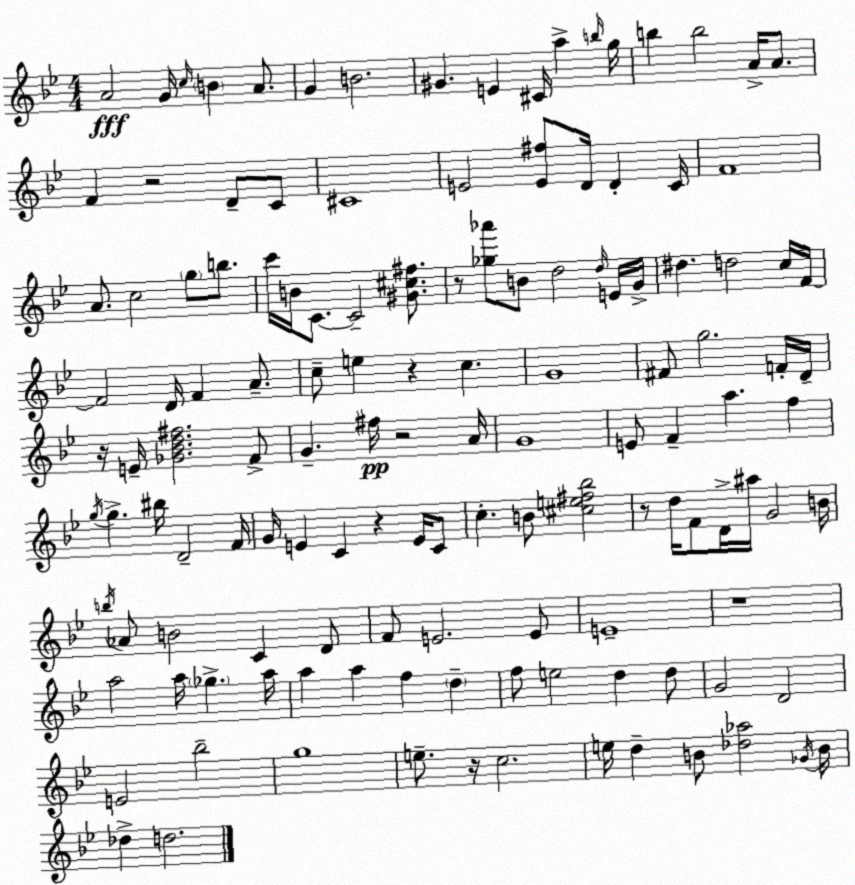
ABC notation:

X:1
T:
M:4/4
L:1/8
K:Bb
!fff!A4 G/2 {c/2} =B2 A3/2 | G2 =B6 | ^G3 =E2 ^C/2 !accent!a2 {=b/2} =g/2 | =b2 =b4 !accent!A/2 A3/2 |
F2 z4 !tenuto!D C | ^C8 | =E4 [=E^f] D/2 .D2 C/2 | F8 |
A3/2 c4 g =b3/2 | c'/2 =B/2 C3/2- !tenuto!C4 [^G^c^f]3/2 | z [_g_a'] =B d4 {d/2} =E/2 !accent!=G/2 | ^d3 =d4 c/2 F/2- |
F4 D/2 F2 !tenuto!A3/2 | !tenuto!c =e2 z2 c3 | G8 | ^F g6 .=F/2 !tenuto!D/2 |
z/2 !tenuto!=E/2 [_GBd^f]6 !accent!=F | !tenuto!G3 !pp!^f/2 z4 A/2 | G8 | =E !tenuto!F2 a3 f2 |
{/g/2} !accent!g3 ^b/2 !tenuto!D4 F/2 | G/2 =E2 C2 z2 =E/2 C | .c3 =B [^c=e^f_b]4 | z d/2 F !accent!D/2 ^a/2 G4 =B/2 |
{/=b/2} _A =B4 C2 D | F =E6 =E | !tenuto!=E8 | z8 |
a4 a/2 !accent!_g3 a/2 | a2 a2 f2 !tenuto!d2 | f =e4 d2 d | G4 D4 |
=E4 !tenuto!b4 | g8 | !tenuto!=e3/2 z/2 c6 | =e/2 !tenuto!d2 =B [_d_a]4 {/_G/2} =B/2 |
!accent!_d2 =d6 |]